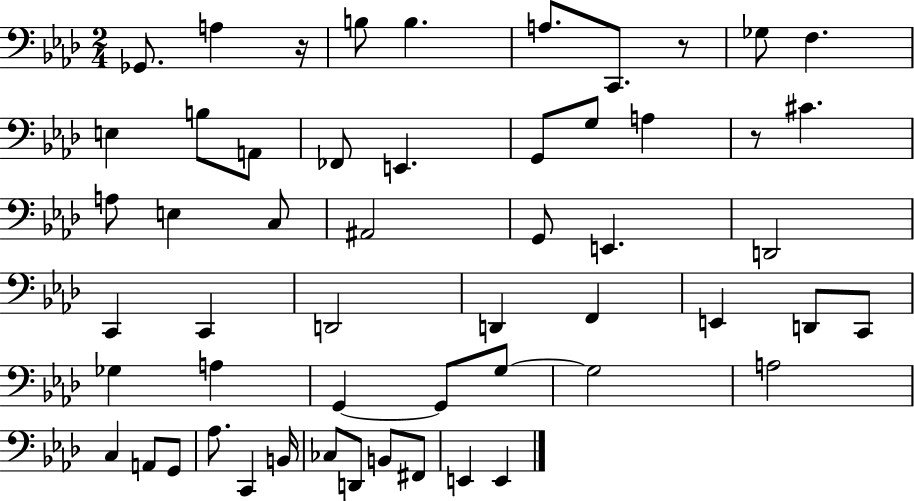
Gb2/e. A3/q R/s B3/e B3/q. A3/e. C2/e. R/e Gb3/e F3/q. E3/q B3/e A2/e Fb2/e E2/q. G2/e G3/e A3/q R/e C#4/q. A3/e E3/q C3/e A#2/h G2/e E2/q. D2/h C2/q C2/q D2/h D2/q F2/q E2/q D2/e C2/e Gb3/q A3/q G2/q G2/e G3/e G3/h A3/h C3/q A2/e G2/e Ab3/e. C2/q B2/s Cb3/e D2/e B2/e F#2/e E2/q E2/q